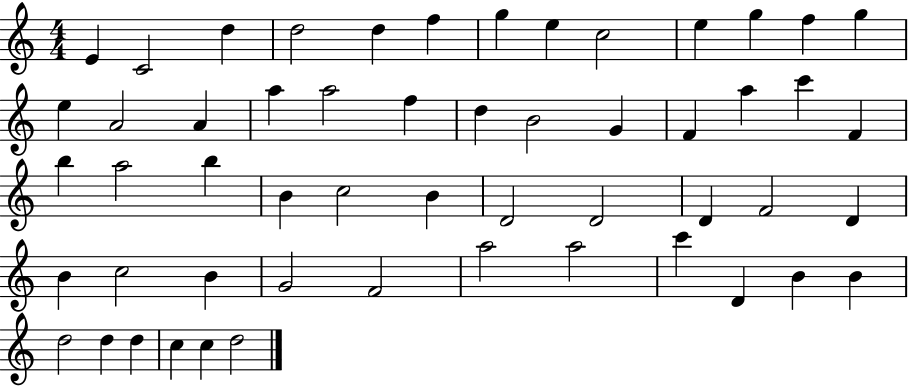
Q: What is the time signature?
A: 4/4